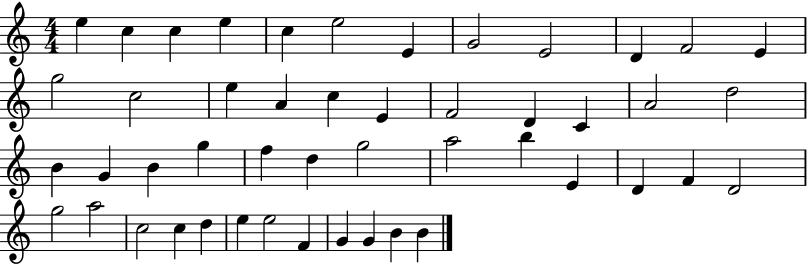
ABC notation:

X:1
T:
M:4/4
L:1/8
K:C
e2 c2 c2 e2 | c2 e4 E2 | G4 E4 | D2 F4 E2 |
g4 c4 | e2 A2 c2 E2 | F4 D2 C2 | A4 d4 |
B2 G2 B2 g2 | f2 d2 g4 | a4 b2 E2 | D2 F2 D4 |
g4 a4 | c4 c2 d2 | e2 e4 F2 | G2 G2 B2 B2 |]